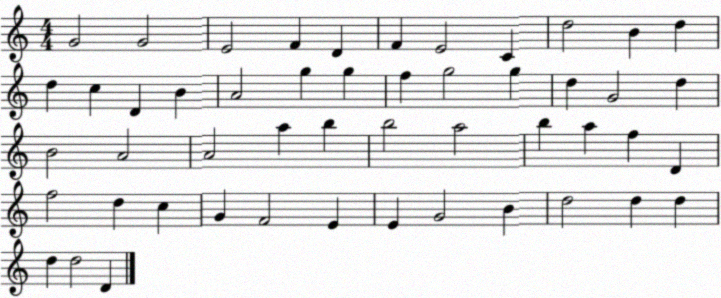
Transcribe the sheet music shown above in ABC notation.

X:1
T:
M:4/4
L:1/8
K:C
G4 G4 | E4 F2 D2 | F2 E4 C2 | d4 B2 d2 |
d2 c2 D2 B2 | A4 g2 g2 | f2 g4 g2 | d2 G4 d2 |
B4 A4 | A4 a2 b2 | b4 a4 | b2 a2 f2 D2 |
f4 d2 c2 | G2 F4 E2 | E2 G4 B2 | d4 d2 d2 |
d2 d4 D2 |]